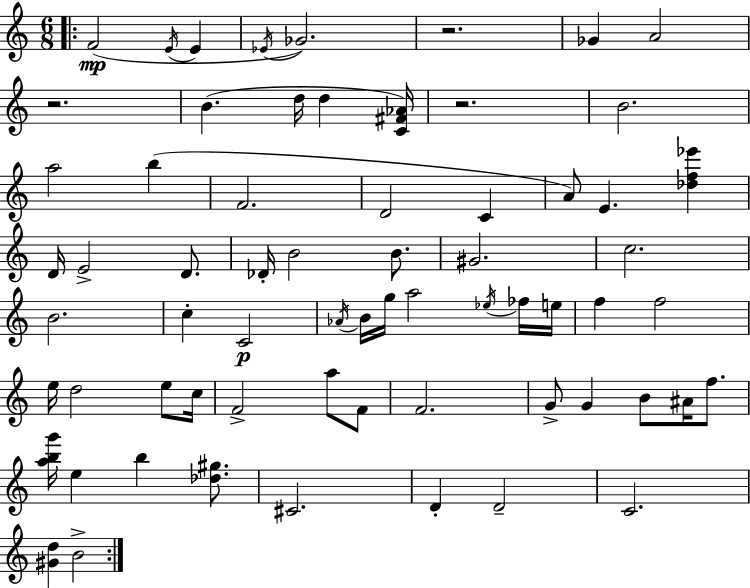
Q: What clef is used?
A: treble